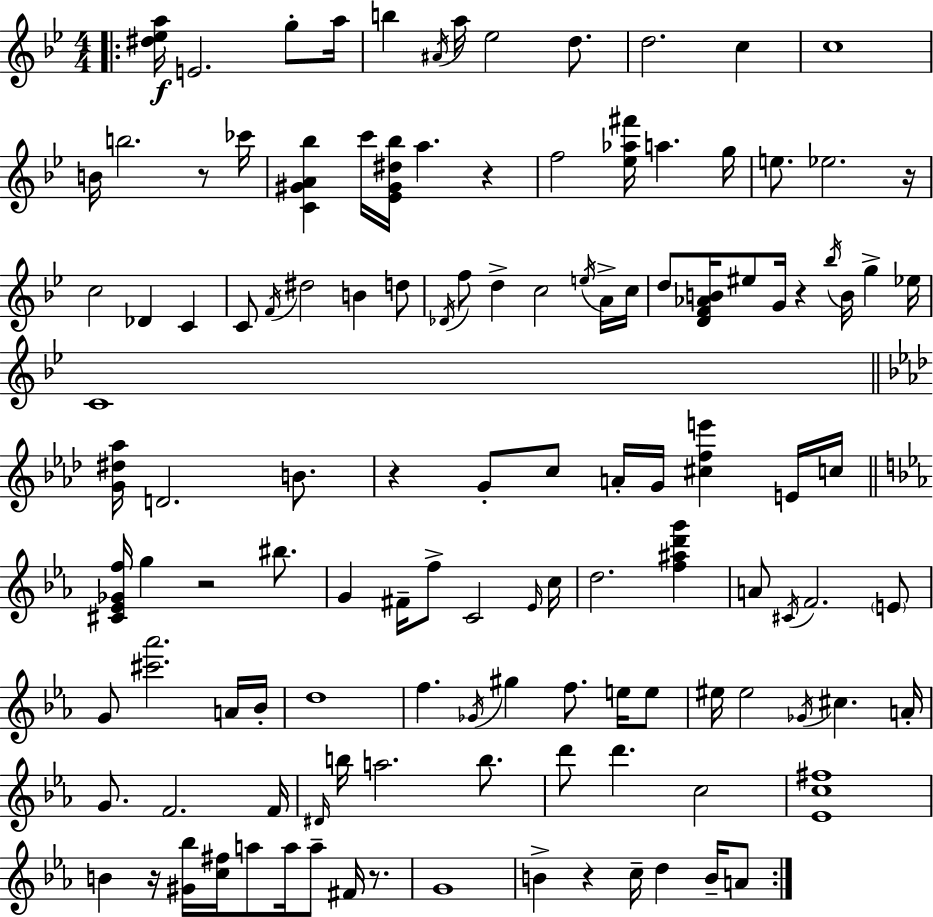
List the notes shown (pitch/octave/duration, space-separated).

[D#5,Eb5,A5]/s E4/h. G5/e A5/s B5/q {A#4/s} A5/s Eb5/h D5/e. D5/h. C5/q C5/w B4/s B5/h. R/e Cb6/s [C4,G#4,A4,Bb5]/q C6/s [Eb4,G#4,D#5,Bb5]/s A5/q. R/q F5/h [Eb5,Ab5,F#6]/s A5/q. G5/s E5/e. Eb5/h. R/s C5/h Db4/q C4/q C4/e {F4/s} D#5/h B4/q D5/e {Db4/s} F5/e D5/q C5/h {E5/s} A4/s C5/s D5/e [D4,F4,Ab4,B4]/s E#5/e G4/s R/q {Bb5/s} B4/s G5/q Eb5/s C4/w [G4,D#5,Ab5]/s D4/h. B4/e. R/q G4/e C5/e A4/s G4/s [C#5,F5,E6]/q E4/s C5/s [C#4,Eb4,Gb4,F5]/s G5/q R/h B#5/e. G4/q F#4/s F5/e C4/h {Eb4/s} C5/s D5/h. [F5,A#5,D6,G6]/q A4/e {C#4/s} F4/h. E4/e G4/e [C#6,Ab6]/h. A4/s Bb4/s D5/w F5/q. {Gb4/s} G#5/q F5/e. E5/s E5/e E#5/s E#5/h {Gb4/s} C#5/q. A4/s G4/e. F4/h. F4/s {D#4/s} B5/s A5/h. B5/e. D6/e D6/q. C5/h [Eb4,C5,F#5]/w B4/q R/s [G#4,Bb5]/s [C5,F#5]/s A5/e A5/s A5/e F#4/s R/e. G4/w B4/q R/q C5/s D5/q B4/s A4/e